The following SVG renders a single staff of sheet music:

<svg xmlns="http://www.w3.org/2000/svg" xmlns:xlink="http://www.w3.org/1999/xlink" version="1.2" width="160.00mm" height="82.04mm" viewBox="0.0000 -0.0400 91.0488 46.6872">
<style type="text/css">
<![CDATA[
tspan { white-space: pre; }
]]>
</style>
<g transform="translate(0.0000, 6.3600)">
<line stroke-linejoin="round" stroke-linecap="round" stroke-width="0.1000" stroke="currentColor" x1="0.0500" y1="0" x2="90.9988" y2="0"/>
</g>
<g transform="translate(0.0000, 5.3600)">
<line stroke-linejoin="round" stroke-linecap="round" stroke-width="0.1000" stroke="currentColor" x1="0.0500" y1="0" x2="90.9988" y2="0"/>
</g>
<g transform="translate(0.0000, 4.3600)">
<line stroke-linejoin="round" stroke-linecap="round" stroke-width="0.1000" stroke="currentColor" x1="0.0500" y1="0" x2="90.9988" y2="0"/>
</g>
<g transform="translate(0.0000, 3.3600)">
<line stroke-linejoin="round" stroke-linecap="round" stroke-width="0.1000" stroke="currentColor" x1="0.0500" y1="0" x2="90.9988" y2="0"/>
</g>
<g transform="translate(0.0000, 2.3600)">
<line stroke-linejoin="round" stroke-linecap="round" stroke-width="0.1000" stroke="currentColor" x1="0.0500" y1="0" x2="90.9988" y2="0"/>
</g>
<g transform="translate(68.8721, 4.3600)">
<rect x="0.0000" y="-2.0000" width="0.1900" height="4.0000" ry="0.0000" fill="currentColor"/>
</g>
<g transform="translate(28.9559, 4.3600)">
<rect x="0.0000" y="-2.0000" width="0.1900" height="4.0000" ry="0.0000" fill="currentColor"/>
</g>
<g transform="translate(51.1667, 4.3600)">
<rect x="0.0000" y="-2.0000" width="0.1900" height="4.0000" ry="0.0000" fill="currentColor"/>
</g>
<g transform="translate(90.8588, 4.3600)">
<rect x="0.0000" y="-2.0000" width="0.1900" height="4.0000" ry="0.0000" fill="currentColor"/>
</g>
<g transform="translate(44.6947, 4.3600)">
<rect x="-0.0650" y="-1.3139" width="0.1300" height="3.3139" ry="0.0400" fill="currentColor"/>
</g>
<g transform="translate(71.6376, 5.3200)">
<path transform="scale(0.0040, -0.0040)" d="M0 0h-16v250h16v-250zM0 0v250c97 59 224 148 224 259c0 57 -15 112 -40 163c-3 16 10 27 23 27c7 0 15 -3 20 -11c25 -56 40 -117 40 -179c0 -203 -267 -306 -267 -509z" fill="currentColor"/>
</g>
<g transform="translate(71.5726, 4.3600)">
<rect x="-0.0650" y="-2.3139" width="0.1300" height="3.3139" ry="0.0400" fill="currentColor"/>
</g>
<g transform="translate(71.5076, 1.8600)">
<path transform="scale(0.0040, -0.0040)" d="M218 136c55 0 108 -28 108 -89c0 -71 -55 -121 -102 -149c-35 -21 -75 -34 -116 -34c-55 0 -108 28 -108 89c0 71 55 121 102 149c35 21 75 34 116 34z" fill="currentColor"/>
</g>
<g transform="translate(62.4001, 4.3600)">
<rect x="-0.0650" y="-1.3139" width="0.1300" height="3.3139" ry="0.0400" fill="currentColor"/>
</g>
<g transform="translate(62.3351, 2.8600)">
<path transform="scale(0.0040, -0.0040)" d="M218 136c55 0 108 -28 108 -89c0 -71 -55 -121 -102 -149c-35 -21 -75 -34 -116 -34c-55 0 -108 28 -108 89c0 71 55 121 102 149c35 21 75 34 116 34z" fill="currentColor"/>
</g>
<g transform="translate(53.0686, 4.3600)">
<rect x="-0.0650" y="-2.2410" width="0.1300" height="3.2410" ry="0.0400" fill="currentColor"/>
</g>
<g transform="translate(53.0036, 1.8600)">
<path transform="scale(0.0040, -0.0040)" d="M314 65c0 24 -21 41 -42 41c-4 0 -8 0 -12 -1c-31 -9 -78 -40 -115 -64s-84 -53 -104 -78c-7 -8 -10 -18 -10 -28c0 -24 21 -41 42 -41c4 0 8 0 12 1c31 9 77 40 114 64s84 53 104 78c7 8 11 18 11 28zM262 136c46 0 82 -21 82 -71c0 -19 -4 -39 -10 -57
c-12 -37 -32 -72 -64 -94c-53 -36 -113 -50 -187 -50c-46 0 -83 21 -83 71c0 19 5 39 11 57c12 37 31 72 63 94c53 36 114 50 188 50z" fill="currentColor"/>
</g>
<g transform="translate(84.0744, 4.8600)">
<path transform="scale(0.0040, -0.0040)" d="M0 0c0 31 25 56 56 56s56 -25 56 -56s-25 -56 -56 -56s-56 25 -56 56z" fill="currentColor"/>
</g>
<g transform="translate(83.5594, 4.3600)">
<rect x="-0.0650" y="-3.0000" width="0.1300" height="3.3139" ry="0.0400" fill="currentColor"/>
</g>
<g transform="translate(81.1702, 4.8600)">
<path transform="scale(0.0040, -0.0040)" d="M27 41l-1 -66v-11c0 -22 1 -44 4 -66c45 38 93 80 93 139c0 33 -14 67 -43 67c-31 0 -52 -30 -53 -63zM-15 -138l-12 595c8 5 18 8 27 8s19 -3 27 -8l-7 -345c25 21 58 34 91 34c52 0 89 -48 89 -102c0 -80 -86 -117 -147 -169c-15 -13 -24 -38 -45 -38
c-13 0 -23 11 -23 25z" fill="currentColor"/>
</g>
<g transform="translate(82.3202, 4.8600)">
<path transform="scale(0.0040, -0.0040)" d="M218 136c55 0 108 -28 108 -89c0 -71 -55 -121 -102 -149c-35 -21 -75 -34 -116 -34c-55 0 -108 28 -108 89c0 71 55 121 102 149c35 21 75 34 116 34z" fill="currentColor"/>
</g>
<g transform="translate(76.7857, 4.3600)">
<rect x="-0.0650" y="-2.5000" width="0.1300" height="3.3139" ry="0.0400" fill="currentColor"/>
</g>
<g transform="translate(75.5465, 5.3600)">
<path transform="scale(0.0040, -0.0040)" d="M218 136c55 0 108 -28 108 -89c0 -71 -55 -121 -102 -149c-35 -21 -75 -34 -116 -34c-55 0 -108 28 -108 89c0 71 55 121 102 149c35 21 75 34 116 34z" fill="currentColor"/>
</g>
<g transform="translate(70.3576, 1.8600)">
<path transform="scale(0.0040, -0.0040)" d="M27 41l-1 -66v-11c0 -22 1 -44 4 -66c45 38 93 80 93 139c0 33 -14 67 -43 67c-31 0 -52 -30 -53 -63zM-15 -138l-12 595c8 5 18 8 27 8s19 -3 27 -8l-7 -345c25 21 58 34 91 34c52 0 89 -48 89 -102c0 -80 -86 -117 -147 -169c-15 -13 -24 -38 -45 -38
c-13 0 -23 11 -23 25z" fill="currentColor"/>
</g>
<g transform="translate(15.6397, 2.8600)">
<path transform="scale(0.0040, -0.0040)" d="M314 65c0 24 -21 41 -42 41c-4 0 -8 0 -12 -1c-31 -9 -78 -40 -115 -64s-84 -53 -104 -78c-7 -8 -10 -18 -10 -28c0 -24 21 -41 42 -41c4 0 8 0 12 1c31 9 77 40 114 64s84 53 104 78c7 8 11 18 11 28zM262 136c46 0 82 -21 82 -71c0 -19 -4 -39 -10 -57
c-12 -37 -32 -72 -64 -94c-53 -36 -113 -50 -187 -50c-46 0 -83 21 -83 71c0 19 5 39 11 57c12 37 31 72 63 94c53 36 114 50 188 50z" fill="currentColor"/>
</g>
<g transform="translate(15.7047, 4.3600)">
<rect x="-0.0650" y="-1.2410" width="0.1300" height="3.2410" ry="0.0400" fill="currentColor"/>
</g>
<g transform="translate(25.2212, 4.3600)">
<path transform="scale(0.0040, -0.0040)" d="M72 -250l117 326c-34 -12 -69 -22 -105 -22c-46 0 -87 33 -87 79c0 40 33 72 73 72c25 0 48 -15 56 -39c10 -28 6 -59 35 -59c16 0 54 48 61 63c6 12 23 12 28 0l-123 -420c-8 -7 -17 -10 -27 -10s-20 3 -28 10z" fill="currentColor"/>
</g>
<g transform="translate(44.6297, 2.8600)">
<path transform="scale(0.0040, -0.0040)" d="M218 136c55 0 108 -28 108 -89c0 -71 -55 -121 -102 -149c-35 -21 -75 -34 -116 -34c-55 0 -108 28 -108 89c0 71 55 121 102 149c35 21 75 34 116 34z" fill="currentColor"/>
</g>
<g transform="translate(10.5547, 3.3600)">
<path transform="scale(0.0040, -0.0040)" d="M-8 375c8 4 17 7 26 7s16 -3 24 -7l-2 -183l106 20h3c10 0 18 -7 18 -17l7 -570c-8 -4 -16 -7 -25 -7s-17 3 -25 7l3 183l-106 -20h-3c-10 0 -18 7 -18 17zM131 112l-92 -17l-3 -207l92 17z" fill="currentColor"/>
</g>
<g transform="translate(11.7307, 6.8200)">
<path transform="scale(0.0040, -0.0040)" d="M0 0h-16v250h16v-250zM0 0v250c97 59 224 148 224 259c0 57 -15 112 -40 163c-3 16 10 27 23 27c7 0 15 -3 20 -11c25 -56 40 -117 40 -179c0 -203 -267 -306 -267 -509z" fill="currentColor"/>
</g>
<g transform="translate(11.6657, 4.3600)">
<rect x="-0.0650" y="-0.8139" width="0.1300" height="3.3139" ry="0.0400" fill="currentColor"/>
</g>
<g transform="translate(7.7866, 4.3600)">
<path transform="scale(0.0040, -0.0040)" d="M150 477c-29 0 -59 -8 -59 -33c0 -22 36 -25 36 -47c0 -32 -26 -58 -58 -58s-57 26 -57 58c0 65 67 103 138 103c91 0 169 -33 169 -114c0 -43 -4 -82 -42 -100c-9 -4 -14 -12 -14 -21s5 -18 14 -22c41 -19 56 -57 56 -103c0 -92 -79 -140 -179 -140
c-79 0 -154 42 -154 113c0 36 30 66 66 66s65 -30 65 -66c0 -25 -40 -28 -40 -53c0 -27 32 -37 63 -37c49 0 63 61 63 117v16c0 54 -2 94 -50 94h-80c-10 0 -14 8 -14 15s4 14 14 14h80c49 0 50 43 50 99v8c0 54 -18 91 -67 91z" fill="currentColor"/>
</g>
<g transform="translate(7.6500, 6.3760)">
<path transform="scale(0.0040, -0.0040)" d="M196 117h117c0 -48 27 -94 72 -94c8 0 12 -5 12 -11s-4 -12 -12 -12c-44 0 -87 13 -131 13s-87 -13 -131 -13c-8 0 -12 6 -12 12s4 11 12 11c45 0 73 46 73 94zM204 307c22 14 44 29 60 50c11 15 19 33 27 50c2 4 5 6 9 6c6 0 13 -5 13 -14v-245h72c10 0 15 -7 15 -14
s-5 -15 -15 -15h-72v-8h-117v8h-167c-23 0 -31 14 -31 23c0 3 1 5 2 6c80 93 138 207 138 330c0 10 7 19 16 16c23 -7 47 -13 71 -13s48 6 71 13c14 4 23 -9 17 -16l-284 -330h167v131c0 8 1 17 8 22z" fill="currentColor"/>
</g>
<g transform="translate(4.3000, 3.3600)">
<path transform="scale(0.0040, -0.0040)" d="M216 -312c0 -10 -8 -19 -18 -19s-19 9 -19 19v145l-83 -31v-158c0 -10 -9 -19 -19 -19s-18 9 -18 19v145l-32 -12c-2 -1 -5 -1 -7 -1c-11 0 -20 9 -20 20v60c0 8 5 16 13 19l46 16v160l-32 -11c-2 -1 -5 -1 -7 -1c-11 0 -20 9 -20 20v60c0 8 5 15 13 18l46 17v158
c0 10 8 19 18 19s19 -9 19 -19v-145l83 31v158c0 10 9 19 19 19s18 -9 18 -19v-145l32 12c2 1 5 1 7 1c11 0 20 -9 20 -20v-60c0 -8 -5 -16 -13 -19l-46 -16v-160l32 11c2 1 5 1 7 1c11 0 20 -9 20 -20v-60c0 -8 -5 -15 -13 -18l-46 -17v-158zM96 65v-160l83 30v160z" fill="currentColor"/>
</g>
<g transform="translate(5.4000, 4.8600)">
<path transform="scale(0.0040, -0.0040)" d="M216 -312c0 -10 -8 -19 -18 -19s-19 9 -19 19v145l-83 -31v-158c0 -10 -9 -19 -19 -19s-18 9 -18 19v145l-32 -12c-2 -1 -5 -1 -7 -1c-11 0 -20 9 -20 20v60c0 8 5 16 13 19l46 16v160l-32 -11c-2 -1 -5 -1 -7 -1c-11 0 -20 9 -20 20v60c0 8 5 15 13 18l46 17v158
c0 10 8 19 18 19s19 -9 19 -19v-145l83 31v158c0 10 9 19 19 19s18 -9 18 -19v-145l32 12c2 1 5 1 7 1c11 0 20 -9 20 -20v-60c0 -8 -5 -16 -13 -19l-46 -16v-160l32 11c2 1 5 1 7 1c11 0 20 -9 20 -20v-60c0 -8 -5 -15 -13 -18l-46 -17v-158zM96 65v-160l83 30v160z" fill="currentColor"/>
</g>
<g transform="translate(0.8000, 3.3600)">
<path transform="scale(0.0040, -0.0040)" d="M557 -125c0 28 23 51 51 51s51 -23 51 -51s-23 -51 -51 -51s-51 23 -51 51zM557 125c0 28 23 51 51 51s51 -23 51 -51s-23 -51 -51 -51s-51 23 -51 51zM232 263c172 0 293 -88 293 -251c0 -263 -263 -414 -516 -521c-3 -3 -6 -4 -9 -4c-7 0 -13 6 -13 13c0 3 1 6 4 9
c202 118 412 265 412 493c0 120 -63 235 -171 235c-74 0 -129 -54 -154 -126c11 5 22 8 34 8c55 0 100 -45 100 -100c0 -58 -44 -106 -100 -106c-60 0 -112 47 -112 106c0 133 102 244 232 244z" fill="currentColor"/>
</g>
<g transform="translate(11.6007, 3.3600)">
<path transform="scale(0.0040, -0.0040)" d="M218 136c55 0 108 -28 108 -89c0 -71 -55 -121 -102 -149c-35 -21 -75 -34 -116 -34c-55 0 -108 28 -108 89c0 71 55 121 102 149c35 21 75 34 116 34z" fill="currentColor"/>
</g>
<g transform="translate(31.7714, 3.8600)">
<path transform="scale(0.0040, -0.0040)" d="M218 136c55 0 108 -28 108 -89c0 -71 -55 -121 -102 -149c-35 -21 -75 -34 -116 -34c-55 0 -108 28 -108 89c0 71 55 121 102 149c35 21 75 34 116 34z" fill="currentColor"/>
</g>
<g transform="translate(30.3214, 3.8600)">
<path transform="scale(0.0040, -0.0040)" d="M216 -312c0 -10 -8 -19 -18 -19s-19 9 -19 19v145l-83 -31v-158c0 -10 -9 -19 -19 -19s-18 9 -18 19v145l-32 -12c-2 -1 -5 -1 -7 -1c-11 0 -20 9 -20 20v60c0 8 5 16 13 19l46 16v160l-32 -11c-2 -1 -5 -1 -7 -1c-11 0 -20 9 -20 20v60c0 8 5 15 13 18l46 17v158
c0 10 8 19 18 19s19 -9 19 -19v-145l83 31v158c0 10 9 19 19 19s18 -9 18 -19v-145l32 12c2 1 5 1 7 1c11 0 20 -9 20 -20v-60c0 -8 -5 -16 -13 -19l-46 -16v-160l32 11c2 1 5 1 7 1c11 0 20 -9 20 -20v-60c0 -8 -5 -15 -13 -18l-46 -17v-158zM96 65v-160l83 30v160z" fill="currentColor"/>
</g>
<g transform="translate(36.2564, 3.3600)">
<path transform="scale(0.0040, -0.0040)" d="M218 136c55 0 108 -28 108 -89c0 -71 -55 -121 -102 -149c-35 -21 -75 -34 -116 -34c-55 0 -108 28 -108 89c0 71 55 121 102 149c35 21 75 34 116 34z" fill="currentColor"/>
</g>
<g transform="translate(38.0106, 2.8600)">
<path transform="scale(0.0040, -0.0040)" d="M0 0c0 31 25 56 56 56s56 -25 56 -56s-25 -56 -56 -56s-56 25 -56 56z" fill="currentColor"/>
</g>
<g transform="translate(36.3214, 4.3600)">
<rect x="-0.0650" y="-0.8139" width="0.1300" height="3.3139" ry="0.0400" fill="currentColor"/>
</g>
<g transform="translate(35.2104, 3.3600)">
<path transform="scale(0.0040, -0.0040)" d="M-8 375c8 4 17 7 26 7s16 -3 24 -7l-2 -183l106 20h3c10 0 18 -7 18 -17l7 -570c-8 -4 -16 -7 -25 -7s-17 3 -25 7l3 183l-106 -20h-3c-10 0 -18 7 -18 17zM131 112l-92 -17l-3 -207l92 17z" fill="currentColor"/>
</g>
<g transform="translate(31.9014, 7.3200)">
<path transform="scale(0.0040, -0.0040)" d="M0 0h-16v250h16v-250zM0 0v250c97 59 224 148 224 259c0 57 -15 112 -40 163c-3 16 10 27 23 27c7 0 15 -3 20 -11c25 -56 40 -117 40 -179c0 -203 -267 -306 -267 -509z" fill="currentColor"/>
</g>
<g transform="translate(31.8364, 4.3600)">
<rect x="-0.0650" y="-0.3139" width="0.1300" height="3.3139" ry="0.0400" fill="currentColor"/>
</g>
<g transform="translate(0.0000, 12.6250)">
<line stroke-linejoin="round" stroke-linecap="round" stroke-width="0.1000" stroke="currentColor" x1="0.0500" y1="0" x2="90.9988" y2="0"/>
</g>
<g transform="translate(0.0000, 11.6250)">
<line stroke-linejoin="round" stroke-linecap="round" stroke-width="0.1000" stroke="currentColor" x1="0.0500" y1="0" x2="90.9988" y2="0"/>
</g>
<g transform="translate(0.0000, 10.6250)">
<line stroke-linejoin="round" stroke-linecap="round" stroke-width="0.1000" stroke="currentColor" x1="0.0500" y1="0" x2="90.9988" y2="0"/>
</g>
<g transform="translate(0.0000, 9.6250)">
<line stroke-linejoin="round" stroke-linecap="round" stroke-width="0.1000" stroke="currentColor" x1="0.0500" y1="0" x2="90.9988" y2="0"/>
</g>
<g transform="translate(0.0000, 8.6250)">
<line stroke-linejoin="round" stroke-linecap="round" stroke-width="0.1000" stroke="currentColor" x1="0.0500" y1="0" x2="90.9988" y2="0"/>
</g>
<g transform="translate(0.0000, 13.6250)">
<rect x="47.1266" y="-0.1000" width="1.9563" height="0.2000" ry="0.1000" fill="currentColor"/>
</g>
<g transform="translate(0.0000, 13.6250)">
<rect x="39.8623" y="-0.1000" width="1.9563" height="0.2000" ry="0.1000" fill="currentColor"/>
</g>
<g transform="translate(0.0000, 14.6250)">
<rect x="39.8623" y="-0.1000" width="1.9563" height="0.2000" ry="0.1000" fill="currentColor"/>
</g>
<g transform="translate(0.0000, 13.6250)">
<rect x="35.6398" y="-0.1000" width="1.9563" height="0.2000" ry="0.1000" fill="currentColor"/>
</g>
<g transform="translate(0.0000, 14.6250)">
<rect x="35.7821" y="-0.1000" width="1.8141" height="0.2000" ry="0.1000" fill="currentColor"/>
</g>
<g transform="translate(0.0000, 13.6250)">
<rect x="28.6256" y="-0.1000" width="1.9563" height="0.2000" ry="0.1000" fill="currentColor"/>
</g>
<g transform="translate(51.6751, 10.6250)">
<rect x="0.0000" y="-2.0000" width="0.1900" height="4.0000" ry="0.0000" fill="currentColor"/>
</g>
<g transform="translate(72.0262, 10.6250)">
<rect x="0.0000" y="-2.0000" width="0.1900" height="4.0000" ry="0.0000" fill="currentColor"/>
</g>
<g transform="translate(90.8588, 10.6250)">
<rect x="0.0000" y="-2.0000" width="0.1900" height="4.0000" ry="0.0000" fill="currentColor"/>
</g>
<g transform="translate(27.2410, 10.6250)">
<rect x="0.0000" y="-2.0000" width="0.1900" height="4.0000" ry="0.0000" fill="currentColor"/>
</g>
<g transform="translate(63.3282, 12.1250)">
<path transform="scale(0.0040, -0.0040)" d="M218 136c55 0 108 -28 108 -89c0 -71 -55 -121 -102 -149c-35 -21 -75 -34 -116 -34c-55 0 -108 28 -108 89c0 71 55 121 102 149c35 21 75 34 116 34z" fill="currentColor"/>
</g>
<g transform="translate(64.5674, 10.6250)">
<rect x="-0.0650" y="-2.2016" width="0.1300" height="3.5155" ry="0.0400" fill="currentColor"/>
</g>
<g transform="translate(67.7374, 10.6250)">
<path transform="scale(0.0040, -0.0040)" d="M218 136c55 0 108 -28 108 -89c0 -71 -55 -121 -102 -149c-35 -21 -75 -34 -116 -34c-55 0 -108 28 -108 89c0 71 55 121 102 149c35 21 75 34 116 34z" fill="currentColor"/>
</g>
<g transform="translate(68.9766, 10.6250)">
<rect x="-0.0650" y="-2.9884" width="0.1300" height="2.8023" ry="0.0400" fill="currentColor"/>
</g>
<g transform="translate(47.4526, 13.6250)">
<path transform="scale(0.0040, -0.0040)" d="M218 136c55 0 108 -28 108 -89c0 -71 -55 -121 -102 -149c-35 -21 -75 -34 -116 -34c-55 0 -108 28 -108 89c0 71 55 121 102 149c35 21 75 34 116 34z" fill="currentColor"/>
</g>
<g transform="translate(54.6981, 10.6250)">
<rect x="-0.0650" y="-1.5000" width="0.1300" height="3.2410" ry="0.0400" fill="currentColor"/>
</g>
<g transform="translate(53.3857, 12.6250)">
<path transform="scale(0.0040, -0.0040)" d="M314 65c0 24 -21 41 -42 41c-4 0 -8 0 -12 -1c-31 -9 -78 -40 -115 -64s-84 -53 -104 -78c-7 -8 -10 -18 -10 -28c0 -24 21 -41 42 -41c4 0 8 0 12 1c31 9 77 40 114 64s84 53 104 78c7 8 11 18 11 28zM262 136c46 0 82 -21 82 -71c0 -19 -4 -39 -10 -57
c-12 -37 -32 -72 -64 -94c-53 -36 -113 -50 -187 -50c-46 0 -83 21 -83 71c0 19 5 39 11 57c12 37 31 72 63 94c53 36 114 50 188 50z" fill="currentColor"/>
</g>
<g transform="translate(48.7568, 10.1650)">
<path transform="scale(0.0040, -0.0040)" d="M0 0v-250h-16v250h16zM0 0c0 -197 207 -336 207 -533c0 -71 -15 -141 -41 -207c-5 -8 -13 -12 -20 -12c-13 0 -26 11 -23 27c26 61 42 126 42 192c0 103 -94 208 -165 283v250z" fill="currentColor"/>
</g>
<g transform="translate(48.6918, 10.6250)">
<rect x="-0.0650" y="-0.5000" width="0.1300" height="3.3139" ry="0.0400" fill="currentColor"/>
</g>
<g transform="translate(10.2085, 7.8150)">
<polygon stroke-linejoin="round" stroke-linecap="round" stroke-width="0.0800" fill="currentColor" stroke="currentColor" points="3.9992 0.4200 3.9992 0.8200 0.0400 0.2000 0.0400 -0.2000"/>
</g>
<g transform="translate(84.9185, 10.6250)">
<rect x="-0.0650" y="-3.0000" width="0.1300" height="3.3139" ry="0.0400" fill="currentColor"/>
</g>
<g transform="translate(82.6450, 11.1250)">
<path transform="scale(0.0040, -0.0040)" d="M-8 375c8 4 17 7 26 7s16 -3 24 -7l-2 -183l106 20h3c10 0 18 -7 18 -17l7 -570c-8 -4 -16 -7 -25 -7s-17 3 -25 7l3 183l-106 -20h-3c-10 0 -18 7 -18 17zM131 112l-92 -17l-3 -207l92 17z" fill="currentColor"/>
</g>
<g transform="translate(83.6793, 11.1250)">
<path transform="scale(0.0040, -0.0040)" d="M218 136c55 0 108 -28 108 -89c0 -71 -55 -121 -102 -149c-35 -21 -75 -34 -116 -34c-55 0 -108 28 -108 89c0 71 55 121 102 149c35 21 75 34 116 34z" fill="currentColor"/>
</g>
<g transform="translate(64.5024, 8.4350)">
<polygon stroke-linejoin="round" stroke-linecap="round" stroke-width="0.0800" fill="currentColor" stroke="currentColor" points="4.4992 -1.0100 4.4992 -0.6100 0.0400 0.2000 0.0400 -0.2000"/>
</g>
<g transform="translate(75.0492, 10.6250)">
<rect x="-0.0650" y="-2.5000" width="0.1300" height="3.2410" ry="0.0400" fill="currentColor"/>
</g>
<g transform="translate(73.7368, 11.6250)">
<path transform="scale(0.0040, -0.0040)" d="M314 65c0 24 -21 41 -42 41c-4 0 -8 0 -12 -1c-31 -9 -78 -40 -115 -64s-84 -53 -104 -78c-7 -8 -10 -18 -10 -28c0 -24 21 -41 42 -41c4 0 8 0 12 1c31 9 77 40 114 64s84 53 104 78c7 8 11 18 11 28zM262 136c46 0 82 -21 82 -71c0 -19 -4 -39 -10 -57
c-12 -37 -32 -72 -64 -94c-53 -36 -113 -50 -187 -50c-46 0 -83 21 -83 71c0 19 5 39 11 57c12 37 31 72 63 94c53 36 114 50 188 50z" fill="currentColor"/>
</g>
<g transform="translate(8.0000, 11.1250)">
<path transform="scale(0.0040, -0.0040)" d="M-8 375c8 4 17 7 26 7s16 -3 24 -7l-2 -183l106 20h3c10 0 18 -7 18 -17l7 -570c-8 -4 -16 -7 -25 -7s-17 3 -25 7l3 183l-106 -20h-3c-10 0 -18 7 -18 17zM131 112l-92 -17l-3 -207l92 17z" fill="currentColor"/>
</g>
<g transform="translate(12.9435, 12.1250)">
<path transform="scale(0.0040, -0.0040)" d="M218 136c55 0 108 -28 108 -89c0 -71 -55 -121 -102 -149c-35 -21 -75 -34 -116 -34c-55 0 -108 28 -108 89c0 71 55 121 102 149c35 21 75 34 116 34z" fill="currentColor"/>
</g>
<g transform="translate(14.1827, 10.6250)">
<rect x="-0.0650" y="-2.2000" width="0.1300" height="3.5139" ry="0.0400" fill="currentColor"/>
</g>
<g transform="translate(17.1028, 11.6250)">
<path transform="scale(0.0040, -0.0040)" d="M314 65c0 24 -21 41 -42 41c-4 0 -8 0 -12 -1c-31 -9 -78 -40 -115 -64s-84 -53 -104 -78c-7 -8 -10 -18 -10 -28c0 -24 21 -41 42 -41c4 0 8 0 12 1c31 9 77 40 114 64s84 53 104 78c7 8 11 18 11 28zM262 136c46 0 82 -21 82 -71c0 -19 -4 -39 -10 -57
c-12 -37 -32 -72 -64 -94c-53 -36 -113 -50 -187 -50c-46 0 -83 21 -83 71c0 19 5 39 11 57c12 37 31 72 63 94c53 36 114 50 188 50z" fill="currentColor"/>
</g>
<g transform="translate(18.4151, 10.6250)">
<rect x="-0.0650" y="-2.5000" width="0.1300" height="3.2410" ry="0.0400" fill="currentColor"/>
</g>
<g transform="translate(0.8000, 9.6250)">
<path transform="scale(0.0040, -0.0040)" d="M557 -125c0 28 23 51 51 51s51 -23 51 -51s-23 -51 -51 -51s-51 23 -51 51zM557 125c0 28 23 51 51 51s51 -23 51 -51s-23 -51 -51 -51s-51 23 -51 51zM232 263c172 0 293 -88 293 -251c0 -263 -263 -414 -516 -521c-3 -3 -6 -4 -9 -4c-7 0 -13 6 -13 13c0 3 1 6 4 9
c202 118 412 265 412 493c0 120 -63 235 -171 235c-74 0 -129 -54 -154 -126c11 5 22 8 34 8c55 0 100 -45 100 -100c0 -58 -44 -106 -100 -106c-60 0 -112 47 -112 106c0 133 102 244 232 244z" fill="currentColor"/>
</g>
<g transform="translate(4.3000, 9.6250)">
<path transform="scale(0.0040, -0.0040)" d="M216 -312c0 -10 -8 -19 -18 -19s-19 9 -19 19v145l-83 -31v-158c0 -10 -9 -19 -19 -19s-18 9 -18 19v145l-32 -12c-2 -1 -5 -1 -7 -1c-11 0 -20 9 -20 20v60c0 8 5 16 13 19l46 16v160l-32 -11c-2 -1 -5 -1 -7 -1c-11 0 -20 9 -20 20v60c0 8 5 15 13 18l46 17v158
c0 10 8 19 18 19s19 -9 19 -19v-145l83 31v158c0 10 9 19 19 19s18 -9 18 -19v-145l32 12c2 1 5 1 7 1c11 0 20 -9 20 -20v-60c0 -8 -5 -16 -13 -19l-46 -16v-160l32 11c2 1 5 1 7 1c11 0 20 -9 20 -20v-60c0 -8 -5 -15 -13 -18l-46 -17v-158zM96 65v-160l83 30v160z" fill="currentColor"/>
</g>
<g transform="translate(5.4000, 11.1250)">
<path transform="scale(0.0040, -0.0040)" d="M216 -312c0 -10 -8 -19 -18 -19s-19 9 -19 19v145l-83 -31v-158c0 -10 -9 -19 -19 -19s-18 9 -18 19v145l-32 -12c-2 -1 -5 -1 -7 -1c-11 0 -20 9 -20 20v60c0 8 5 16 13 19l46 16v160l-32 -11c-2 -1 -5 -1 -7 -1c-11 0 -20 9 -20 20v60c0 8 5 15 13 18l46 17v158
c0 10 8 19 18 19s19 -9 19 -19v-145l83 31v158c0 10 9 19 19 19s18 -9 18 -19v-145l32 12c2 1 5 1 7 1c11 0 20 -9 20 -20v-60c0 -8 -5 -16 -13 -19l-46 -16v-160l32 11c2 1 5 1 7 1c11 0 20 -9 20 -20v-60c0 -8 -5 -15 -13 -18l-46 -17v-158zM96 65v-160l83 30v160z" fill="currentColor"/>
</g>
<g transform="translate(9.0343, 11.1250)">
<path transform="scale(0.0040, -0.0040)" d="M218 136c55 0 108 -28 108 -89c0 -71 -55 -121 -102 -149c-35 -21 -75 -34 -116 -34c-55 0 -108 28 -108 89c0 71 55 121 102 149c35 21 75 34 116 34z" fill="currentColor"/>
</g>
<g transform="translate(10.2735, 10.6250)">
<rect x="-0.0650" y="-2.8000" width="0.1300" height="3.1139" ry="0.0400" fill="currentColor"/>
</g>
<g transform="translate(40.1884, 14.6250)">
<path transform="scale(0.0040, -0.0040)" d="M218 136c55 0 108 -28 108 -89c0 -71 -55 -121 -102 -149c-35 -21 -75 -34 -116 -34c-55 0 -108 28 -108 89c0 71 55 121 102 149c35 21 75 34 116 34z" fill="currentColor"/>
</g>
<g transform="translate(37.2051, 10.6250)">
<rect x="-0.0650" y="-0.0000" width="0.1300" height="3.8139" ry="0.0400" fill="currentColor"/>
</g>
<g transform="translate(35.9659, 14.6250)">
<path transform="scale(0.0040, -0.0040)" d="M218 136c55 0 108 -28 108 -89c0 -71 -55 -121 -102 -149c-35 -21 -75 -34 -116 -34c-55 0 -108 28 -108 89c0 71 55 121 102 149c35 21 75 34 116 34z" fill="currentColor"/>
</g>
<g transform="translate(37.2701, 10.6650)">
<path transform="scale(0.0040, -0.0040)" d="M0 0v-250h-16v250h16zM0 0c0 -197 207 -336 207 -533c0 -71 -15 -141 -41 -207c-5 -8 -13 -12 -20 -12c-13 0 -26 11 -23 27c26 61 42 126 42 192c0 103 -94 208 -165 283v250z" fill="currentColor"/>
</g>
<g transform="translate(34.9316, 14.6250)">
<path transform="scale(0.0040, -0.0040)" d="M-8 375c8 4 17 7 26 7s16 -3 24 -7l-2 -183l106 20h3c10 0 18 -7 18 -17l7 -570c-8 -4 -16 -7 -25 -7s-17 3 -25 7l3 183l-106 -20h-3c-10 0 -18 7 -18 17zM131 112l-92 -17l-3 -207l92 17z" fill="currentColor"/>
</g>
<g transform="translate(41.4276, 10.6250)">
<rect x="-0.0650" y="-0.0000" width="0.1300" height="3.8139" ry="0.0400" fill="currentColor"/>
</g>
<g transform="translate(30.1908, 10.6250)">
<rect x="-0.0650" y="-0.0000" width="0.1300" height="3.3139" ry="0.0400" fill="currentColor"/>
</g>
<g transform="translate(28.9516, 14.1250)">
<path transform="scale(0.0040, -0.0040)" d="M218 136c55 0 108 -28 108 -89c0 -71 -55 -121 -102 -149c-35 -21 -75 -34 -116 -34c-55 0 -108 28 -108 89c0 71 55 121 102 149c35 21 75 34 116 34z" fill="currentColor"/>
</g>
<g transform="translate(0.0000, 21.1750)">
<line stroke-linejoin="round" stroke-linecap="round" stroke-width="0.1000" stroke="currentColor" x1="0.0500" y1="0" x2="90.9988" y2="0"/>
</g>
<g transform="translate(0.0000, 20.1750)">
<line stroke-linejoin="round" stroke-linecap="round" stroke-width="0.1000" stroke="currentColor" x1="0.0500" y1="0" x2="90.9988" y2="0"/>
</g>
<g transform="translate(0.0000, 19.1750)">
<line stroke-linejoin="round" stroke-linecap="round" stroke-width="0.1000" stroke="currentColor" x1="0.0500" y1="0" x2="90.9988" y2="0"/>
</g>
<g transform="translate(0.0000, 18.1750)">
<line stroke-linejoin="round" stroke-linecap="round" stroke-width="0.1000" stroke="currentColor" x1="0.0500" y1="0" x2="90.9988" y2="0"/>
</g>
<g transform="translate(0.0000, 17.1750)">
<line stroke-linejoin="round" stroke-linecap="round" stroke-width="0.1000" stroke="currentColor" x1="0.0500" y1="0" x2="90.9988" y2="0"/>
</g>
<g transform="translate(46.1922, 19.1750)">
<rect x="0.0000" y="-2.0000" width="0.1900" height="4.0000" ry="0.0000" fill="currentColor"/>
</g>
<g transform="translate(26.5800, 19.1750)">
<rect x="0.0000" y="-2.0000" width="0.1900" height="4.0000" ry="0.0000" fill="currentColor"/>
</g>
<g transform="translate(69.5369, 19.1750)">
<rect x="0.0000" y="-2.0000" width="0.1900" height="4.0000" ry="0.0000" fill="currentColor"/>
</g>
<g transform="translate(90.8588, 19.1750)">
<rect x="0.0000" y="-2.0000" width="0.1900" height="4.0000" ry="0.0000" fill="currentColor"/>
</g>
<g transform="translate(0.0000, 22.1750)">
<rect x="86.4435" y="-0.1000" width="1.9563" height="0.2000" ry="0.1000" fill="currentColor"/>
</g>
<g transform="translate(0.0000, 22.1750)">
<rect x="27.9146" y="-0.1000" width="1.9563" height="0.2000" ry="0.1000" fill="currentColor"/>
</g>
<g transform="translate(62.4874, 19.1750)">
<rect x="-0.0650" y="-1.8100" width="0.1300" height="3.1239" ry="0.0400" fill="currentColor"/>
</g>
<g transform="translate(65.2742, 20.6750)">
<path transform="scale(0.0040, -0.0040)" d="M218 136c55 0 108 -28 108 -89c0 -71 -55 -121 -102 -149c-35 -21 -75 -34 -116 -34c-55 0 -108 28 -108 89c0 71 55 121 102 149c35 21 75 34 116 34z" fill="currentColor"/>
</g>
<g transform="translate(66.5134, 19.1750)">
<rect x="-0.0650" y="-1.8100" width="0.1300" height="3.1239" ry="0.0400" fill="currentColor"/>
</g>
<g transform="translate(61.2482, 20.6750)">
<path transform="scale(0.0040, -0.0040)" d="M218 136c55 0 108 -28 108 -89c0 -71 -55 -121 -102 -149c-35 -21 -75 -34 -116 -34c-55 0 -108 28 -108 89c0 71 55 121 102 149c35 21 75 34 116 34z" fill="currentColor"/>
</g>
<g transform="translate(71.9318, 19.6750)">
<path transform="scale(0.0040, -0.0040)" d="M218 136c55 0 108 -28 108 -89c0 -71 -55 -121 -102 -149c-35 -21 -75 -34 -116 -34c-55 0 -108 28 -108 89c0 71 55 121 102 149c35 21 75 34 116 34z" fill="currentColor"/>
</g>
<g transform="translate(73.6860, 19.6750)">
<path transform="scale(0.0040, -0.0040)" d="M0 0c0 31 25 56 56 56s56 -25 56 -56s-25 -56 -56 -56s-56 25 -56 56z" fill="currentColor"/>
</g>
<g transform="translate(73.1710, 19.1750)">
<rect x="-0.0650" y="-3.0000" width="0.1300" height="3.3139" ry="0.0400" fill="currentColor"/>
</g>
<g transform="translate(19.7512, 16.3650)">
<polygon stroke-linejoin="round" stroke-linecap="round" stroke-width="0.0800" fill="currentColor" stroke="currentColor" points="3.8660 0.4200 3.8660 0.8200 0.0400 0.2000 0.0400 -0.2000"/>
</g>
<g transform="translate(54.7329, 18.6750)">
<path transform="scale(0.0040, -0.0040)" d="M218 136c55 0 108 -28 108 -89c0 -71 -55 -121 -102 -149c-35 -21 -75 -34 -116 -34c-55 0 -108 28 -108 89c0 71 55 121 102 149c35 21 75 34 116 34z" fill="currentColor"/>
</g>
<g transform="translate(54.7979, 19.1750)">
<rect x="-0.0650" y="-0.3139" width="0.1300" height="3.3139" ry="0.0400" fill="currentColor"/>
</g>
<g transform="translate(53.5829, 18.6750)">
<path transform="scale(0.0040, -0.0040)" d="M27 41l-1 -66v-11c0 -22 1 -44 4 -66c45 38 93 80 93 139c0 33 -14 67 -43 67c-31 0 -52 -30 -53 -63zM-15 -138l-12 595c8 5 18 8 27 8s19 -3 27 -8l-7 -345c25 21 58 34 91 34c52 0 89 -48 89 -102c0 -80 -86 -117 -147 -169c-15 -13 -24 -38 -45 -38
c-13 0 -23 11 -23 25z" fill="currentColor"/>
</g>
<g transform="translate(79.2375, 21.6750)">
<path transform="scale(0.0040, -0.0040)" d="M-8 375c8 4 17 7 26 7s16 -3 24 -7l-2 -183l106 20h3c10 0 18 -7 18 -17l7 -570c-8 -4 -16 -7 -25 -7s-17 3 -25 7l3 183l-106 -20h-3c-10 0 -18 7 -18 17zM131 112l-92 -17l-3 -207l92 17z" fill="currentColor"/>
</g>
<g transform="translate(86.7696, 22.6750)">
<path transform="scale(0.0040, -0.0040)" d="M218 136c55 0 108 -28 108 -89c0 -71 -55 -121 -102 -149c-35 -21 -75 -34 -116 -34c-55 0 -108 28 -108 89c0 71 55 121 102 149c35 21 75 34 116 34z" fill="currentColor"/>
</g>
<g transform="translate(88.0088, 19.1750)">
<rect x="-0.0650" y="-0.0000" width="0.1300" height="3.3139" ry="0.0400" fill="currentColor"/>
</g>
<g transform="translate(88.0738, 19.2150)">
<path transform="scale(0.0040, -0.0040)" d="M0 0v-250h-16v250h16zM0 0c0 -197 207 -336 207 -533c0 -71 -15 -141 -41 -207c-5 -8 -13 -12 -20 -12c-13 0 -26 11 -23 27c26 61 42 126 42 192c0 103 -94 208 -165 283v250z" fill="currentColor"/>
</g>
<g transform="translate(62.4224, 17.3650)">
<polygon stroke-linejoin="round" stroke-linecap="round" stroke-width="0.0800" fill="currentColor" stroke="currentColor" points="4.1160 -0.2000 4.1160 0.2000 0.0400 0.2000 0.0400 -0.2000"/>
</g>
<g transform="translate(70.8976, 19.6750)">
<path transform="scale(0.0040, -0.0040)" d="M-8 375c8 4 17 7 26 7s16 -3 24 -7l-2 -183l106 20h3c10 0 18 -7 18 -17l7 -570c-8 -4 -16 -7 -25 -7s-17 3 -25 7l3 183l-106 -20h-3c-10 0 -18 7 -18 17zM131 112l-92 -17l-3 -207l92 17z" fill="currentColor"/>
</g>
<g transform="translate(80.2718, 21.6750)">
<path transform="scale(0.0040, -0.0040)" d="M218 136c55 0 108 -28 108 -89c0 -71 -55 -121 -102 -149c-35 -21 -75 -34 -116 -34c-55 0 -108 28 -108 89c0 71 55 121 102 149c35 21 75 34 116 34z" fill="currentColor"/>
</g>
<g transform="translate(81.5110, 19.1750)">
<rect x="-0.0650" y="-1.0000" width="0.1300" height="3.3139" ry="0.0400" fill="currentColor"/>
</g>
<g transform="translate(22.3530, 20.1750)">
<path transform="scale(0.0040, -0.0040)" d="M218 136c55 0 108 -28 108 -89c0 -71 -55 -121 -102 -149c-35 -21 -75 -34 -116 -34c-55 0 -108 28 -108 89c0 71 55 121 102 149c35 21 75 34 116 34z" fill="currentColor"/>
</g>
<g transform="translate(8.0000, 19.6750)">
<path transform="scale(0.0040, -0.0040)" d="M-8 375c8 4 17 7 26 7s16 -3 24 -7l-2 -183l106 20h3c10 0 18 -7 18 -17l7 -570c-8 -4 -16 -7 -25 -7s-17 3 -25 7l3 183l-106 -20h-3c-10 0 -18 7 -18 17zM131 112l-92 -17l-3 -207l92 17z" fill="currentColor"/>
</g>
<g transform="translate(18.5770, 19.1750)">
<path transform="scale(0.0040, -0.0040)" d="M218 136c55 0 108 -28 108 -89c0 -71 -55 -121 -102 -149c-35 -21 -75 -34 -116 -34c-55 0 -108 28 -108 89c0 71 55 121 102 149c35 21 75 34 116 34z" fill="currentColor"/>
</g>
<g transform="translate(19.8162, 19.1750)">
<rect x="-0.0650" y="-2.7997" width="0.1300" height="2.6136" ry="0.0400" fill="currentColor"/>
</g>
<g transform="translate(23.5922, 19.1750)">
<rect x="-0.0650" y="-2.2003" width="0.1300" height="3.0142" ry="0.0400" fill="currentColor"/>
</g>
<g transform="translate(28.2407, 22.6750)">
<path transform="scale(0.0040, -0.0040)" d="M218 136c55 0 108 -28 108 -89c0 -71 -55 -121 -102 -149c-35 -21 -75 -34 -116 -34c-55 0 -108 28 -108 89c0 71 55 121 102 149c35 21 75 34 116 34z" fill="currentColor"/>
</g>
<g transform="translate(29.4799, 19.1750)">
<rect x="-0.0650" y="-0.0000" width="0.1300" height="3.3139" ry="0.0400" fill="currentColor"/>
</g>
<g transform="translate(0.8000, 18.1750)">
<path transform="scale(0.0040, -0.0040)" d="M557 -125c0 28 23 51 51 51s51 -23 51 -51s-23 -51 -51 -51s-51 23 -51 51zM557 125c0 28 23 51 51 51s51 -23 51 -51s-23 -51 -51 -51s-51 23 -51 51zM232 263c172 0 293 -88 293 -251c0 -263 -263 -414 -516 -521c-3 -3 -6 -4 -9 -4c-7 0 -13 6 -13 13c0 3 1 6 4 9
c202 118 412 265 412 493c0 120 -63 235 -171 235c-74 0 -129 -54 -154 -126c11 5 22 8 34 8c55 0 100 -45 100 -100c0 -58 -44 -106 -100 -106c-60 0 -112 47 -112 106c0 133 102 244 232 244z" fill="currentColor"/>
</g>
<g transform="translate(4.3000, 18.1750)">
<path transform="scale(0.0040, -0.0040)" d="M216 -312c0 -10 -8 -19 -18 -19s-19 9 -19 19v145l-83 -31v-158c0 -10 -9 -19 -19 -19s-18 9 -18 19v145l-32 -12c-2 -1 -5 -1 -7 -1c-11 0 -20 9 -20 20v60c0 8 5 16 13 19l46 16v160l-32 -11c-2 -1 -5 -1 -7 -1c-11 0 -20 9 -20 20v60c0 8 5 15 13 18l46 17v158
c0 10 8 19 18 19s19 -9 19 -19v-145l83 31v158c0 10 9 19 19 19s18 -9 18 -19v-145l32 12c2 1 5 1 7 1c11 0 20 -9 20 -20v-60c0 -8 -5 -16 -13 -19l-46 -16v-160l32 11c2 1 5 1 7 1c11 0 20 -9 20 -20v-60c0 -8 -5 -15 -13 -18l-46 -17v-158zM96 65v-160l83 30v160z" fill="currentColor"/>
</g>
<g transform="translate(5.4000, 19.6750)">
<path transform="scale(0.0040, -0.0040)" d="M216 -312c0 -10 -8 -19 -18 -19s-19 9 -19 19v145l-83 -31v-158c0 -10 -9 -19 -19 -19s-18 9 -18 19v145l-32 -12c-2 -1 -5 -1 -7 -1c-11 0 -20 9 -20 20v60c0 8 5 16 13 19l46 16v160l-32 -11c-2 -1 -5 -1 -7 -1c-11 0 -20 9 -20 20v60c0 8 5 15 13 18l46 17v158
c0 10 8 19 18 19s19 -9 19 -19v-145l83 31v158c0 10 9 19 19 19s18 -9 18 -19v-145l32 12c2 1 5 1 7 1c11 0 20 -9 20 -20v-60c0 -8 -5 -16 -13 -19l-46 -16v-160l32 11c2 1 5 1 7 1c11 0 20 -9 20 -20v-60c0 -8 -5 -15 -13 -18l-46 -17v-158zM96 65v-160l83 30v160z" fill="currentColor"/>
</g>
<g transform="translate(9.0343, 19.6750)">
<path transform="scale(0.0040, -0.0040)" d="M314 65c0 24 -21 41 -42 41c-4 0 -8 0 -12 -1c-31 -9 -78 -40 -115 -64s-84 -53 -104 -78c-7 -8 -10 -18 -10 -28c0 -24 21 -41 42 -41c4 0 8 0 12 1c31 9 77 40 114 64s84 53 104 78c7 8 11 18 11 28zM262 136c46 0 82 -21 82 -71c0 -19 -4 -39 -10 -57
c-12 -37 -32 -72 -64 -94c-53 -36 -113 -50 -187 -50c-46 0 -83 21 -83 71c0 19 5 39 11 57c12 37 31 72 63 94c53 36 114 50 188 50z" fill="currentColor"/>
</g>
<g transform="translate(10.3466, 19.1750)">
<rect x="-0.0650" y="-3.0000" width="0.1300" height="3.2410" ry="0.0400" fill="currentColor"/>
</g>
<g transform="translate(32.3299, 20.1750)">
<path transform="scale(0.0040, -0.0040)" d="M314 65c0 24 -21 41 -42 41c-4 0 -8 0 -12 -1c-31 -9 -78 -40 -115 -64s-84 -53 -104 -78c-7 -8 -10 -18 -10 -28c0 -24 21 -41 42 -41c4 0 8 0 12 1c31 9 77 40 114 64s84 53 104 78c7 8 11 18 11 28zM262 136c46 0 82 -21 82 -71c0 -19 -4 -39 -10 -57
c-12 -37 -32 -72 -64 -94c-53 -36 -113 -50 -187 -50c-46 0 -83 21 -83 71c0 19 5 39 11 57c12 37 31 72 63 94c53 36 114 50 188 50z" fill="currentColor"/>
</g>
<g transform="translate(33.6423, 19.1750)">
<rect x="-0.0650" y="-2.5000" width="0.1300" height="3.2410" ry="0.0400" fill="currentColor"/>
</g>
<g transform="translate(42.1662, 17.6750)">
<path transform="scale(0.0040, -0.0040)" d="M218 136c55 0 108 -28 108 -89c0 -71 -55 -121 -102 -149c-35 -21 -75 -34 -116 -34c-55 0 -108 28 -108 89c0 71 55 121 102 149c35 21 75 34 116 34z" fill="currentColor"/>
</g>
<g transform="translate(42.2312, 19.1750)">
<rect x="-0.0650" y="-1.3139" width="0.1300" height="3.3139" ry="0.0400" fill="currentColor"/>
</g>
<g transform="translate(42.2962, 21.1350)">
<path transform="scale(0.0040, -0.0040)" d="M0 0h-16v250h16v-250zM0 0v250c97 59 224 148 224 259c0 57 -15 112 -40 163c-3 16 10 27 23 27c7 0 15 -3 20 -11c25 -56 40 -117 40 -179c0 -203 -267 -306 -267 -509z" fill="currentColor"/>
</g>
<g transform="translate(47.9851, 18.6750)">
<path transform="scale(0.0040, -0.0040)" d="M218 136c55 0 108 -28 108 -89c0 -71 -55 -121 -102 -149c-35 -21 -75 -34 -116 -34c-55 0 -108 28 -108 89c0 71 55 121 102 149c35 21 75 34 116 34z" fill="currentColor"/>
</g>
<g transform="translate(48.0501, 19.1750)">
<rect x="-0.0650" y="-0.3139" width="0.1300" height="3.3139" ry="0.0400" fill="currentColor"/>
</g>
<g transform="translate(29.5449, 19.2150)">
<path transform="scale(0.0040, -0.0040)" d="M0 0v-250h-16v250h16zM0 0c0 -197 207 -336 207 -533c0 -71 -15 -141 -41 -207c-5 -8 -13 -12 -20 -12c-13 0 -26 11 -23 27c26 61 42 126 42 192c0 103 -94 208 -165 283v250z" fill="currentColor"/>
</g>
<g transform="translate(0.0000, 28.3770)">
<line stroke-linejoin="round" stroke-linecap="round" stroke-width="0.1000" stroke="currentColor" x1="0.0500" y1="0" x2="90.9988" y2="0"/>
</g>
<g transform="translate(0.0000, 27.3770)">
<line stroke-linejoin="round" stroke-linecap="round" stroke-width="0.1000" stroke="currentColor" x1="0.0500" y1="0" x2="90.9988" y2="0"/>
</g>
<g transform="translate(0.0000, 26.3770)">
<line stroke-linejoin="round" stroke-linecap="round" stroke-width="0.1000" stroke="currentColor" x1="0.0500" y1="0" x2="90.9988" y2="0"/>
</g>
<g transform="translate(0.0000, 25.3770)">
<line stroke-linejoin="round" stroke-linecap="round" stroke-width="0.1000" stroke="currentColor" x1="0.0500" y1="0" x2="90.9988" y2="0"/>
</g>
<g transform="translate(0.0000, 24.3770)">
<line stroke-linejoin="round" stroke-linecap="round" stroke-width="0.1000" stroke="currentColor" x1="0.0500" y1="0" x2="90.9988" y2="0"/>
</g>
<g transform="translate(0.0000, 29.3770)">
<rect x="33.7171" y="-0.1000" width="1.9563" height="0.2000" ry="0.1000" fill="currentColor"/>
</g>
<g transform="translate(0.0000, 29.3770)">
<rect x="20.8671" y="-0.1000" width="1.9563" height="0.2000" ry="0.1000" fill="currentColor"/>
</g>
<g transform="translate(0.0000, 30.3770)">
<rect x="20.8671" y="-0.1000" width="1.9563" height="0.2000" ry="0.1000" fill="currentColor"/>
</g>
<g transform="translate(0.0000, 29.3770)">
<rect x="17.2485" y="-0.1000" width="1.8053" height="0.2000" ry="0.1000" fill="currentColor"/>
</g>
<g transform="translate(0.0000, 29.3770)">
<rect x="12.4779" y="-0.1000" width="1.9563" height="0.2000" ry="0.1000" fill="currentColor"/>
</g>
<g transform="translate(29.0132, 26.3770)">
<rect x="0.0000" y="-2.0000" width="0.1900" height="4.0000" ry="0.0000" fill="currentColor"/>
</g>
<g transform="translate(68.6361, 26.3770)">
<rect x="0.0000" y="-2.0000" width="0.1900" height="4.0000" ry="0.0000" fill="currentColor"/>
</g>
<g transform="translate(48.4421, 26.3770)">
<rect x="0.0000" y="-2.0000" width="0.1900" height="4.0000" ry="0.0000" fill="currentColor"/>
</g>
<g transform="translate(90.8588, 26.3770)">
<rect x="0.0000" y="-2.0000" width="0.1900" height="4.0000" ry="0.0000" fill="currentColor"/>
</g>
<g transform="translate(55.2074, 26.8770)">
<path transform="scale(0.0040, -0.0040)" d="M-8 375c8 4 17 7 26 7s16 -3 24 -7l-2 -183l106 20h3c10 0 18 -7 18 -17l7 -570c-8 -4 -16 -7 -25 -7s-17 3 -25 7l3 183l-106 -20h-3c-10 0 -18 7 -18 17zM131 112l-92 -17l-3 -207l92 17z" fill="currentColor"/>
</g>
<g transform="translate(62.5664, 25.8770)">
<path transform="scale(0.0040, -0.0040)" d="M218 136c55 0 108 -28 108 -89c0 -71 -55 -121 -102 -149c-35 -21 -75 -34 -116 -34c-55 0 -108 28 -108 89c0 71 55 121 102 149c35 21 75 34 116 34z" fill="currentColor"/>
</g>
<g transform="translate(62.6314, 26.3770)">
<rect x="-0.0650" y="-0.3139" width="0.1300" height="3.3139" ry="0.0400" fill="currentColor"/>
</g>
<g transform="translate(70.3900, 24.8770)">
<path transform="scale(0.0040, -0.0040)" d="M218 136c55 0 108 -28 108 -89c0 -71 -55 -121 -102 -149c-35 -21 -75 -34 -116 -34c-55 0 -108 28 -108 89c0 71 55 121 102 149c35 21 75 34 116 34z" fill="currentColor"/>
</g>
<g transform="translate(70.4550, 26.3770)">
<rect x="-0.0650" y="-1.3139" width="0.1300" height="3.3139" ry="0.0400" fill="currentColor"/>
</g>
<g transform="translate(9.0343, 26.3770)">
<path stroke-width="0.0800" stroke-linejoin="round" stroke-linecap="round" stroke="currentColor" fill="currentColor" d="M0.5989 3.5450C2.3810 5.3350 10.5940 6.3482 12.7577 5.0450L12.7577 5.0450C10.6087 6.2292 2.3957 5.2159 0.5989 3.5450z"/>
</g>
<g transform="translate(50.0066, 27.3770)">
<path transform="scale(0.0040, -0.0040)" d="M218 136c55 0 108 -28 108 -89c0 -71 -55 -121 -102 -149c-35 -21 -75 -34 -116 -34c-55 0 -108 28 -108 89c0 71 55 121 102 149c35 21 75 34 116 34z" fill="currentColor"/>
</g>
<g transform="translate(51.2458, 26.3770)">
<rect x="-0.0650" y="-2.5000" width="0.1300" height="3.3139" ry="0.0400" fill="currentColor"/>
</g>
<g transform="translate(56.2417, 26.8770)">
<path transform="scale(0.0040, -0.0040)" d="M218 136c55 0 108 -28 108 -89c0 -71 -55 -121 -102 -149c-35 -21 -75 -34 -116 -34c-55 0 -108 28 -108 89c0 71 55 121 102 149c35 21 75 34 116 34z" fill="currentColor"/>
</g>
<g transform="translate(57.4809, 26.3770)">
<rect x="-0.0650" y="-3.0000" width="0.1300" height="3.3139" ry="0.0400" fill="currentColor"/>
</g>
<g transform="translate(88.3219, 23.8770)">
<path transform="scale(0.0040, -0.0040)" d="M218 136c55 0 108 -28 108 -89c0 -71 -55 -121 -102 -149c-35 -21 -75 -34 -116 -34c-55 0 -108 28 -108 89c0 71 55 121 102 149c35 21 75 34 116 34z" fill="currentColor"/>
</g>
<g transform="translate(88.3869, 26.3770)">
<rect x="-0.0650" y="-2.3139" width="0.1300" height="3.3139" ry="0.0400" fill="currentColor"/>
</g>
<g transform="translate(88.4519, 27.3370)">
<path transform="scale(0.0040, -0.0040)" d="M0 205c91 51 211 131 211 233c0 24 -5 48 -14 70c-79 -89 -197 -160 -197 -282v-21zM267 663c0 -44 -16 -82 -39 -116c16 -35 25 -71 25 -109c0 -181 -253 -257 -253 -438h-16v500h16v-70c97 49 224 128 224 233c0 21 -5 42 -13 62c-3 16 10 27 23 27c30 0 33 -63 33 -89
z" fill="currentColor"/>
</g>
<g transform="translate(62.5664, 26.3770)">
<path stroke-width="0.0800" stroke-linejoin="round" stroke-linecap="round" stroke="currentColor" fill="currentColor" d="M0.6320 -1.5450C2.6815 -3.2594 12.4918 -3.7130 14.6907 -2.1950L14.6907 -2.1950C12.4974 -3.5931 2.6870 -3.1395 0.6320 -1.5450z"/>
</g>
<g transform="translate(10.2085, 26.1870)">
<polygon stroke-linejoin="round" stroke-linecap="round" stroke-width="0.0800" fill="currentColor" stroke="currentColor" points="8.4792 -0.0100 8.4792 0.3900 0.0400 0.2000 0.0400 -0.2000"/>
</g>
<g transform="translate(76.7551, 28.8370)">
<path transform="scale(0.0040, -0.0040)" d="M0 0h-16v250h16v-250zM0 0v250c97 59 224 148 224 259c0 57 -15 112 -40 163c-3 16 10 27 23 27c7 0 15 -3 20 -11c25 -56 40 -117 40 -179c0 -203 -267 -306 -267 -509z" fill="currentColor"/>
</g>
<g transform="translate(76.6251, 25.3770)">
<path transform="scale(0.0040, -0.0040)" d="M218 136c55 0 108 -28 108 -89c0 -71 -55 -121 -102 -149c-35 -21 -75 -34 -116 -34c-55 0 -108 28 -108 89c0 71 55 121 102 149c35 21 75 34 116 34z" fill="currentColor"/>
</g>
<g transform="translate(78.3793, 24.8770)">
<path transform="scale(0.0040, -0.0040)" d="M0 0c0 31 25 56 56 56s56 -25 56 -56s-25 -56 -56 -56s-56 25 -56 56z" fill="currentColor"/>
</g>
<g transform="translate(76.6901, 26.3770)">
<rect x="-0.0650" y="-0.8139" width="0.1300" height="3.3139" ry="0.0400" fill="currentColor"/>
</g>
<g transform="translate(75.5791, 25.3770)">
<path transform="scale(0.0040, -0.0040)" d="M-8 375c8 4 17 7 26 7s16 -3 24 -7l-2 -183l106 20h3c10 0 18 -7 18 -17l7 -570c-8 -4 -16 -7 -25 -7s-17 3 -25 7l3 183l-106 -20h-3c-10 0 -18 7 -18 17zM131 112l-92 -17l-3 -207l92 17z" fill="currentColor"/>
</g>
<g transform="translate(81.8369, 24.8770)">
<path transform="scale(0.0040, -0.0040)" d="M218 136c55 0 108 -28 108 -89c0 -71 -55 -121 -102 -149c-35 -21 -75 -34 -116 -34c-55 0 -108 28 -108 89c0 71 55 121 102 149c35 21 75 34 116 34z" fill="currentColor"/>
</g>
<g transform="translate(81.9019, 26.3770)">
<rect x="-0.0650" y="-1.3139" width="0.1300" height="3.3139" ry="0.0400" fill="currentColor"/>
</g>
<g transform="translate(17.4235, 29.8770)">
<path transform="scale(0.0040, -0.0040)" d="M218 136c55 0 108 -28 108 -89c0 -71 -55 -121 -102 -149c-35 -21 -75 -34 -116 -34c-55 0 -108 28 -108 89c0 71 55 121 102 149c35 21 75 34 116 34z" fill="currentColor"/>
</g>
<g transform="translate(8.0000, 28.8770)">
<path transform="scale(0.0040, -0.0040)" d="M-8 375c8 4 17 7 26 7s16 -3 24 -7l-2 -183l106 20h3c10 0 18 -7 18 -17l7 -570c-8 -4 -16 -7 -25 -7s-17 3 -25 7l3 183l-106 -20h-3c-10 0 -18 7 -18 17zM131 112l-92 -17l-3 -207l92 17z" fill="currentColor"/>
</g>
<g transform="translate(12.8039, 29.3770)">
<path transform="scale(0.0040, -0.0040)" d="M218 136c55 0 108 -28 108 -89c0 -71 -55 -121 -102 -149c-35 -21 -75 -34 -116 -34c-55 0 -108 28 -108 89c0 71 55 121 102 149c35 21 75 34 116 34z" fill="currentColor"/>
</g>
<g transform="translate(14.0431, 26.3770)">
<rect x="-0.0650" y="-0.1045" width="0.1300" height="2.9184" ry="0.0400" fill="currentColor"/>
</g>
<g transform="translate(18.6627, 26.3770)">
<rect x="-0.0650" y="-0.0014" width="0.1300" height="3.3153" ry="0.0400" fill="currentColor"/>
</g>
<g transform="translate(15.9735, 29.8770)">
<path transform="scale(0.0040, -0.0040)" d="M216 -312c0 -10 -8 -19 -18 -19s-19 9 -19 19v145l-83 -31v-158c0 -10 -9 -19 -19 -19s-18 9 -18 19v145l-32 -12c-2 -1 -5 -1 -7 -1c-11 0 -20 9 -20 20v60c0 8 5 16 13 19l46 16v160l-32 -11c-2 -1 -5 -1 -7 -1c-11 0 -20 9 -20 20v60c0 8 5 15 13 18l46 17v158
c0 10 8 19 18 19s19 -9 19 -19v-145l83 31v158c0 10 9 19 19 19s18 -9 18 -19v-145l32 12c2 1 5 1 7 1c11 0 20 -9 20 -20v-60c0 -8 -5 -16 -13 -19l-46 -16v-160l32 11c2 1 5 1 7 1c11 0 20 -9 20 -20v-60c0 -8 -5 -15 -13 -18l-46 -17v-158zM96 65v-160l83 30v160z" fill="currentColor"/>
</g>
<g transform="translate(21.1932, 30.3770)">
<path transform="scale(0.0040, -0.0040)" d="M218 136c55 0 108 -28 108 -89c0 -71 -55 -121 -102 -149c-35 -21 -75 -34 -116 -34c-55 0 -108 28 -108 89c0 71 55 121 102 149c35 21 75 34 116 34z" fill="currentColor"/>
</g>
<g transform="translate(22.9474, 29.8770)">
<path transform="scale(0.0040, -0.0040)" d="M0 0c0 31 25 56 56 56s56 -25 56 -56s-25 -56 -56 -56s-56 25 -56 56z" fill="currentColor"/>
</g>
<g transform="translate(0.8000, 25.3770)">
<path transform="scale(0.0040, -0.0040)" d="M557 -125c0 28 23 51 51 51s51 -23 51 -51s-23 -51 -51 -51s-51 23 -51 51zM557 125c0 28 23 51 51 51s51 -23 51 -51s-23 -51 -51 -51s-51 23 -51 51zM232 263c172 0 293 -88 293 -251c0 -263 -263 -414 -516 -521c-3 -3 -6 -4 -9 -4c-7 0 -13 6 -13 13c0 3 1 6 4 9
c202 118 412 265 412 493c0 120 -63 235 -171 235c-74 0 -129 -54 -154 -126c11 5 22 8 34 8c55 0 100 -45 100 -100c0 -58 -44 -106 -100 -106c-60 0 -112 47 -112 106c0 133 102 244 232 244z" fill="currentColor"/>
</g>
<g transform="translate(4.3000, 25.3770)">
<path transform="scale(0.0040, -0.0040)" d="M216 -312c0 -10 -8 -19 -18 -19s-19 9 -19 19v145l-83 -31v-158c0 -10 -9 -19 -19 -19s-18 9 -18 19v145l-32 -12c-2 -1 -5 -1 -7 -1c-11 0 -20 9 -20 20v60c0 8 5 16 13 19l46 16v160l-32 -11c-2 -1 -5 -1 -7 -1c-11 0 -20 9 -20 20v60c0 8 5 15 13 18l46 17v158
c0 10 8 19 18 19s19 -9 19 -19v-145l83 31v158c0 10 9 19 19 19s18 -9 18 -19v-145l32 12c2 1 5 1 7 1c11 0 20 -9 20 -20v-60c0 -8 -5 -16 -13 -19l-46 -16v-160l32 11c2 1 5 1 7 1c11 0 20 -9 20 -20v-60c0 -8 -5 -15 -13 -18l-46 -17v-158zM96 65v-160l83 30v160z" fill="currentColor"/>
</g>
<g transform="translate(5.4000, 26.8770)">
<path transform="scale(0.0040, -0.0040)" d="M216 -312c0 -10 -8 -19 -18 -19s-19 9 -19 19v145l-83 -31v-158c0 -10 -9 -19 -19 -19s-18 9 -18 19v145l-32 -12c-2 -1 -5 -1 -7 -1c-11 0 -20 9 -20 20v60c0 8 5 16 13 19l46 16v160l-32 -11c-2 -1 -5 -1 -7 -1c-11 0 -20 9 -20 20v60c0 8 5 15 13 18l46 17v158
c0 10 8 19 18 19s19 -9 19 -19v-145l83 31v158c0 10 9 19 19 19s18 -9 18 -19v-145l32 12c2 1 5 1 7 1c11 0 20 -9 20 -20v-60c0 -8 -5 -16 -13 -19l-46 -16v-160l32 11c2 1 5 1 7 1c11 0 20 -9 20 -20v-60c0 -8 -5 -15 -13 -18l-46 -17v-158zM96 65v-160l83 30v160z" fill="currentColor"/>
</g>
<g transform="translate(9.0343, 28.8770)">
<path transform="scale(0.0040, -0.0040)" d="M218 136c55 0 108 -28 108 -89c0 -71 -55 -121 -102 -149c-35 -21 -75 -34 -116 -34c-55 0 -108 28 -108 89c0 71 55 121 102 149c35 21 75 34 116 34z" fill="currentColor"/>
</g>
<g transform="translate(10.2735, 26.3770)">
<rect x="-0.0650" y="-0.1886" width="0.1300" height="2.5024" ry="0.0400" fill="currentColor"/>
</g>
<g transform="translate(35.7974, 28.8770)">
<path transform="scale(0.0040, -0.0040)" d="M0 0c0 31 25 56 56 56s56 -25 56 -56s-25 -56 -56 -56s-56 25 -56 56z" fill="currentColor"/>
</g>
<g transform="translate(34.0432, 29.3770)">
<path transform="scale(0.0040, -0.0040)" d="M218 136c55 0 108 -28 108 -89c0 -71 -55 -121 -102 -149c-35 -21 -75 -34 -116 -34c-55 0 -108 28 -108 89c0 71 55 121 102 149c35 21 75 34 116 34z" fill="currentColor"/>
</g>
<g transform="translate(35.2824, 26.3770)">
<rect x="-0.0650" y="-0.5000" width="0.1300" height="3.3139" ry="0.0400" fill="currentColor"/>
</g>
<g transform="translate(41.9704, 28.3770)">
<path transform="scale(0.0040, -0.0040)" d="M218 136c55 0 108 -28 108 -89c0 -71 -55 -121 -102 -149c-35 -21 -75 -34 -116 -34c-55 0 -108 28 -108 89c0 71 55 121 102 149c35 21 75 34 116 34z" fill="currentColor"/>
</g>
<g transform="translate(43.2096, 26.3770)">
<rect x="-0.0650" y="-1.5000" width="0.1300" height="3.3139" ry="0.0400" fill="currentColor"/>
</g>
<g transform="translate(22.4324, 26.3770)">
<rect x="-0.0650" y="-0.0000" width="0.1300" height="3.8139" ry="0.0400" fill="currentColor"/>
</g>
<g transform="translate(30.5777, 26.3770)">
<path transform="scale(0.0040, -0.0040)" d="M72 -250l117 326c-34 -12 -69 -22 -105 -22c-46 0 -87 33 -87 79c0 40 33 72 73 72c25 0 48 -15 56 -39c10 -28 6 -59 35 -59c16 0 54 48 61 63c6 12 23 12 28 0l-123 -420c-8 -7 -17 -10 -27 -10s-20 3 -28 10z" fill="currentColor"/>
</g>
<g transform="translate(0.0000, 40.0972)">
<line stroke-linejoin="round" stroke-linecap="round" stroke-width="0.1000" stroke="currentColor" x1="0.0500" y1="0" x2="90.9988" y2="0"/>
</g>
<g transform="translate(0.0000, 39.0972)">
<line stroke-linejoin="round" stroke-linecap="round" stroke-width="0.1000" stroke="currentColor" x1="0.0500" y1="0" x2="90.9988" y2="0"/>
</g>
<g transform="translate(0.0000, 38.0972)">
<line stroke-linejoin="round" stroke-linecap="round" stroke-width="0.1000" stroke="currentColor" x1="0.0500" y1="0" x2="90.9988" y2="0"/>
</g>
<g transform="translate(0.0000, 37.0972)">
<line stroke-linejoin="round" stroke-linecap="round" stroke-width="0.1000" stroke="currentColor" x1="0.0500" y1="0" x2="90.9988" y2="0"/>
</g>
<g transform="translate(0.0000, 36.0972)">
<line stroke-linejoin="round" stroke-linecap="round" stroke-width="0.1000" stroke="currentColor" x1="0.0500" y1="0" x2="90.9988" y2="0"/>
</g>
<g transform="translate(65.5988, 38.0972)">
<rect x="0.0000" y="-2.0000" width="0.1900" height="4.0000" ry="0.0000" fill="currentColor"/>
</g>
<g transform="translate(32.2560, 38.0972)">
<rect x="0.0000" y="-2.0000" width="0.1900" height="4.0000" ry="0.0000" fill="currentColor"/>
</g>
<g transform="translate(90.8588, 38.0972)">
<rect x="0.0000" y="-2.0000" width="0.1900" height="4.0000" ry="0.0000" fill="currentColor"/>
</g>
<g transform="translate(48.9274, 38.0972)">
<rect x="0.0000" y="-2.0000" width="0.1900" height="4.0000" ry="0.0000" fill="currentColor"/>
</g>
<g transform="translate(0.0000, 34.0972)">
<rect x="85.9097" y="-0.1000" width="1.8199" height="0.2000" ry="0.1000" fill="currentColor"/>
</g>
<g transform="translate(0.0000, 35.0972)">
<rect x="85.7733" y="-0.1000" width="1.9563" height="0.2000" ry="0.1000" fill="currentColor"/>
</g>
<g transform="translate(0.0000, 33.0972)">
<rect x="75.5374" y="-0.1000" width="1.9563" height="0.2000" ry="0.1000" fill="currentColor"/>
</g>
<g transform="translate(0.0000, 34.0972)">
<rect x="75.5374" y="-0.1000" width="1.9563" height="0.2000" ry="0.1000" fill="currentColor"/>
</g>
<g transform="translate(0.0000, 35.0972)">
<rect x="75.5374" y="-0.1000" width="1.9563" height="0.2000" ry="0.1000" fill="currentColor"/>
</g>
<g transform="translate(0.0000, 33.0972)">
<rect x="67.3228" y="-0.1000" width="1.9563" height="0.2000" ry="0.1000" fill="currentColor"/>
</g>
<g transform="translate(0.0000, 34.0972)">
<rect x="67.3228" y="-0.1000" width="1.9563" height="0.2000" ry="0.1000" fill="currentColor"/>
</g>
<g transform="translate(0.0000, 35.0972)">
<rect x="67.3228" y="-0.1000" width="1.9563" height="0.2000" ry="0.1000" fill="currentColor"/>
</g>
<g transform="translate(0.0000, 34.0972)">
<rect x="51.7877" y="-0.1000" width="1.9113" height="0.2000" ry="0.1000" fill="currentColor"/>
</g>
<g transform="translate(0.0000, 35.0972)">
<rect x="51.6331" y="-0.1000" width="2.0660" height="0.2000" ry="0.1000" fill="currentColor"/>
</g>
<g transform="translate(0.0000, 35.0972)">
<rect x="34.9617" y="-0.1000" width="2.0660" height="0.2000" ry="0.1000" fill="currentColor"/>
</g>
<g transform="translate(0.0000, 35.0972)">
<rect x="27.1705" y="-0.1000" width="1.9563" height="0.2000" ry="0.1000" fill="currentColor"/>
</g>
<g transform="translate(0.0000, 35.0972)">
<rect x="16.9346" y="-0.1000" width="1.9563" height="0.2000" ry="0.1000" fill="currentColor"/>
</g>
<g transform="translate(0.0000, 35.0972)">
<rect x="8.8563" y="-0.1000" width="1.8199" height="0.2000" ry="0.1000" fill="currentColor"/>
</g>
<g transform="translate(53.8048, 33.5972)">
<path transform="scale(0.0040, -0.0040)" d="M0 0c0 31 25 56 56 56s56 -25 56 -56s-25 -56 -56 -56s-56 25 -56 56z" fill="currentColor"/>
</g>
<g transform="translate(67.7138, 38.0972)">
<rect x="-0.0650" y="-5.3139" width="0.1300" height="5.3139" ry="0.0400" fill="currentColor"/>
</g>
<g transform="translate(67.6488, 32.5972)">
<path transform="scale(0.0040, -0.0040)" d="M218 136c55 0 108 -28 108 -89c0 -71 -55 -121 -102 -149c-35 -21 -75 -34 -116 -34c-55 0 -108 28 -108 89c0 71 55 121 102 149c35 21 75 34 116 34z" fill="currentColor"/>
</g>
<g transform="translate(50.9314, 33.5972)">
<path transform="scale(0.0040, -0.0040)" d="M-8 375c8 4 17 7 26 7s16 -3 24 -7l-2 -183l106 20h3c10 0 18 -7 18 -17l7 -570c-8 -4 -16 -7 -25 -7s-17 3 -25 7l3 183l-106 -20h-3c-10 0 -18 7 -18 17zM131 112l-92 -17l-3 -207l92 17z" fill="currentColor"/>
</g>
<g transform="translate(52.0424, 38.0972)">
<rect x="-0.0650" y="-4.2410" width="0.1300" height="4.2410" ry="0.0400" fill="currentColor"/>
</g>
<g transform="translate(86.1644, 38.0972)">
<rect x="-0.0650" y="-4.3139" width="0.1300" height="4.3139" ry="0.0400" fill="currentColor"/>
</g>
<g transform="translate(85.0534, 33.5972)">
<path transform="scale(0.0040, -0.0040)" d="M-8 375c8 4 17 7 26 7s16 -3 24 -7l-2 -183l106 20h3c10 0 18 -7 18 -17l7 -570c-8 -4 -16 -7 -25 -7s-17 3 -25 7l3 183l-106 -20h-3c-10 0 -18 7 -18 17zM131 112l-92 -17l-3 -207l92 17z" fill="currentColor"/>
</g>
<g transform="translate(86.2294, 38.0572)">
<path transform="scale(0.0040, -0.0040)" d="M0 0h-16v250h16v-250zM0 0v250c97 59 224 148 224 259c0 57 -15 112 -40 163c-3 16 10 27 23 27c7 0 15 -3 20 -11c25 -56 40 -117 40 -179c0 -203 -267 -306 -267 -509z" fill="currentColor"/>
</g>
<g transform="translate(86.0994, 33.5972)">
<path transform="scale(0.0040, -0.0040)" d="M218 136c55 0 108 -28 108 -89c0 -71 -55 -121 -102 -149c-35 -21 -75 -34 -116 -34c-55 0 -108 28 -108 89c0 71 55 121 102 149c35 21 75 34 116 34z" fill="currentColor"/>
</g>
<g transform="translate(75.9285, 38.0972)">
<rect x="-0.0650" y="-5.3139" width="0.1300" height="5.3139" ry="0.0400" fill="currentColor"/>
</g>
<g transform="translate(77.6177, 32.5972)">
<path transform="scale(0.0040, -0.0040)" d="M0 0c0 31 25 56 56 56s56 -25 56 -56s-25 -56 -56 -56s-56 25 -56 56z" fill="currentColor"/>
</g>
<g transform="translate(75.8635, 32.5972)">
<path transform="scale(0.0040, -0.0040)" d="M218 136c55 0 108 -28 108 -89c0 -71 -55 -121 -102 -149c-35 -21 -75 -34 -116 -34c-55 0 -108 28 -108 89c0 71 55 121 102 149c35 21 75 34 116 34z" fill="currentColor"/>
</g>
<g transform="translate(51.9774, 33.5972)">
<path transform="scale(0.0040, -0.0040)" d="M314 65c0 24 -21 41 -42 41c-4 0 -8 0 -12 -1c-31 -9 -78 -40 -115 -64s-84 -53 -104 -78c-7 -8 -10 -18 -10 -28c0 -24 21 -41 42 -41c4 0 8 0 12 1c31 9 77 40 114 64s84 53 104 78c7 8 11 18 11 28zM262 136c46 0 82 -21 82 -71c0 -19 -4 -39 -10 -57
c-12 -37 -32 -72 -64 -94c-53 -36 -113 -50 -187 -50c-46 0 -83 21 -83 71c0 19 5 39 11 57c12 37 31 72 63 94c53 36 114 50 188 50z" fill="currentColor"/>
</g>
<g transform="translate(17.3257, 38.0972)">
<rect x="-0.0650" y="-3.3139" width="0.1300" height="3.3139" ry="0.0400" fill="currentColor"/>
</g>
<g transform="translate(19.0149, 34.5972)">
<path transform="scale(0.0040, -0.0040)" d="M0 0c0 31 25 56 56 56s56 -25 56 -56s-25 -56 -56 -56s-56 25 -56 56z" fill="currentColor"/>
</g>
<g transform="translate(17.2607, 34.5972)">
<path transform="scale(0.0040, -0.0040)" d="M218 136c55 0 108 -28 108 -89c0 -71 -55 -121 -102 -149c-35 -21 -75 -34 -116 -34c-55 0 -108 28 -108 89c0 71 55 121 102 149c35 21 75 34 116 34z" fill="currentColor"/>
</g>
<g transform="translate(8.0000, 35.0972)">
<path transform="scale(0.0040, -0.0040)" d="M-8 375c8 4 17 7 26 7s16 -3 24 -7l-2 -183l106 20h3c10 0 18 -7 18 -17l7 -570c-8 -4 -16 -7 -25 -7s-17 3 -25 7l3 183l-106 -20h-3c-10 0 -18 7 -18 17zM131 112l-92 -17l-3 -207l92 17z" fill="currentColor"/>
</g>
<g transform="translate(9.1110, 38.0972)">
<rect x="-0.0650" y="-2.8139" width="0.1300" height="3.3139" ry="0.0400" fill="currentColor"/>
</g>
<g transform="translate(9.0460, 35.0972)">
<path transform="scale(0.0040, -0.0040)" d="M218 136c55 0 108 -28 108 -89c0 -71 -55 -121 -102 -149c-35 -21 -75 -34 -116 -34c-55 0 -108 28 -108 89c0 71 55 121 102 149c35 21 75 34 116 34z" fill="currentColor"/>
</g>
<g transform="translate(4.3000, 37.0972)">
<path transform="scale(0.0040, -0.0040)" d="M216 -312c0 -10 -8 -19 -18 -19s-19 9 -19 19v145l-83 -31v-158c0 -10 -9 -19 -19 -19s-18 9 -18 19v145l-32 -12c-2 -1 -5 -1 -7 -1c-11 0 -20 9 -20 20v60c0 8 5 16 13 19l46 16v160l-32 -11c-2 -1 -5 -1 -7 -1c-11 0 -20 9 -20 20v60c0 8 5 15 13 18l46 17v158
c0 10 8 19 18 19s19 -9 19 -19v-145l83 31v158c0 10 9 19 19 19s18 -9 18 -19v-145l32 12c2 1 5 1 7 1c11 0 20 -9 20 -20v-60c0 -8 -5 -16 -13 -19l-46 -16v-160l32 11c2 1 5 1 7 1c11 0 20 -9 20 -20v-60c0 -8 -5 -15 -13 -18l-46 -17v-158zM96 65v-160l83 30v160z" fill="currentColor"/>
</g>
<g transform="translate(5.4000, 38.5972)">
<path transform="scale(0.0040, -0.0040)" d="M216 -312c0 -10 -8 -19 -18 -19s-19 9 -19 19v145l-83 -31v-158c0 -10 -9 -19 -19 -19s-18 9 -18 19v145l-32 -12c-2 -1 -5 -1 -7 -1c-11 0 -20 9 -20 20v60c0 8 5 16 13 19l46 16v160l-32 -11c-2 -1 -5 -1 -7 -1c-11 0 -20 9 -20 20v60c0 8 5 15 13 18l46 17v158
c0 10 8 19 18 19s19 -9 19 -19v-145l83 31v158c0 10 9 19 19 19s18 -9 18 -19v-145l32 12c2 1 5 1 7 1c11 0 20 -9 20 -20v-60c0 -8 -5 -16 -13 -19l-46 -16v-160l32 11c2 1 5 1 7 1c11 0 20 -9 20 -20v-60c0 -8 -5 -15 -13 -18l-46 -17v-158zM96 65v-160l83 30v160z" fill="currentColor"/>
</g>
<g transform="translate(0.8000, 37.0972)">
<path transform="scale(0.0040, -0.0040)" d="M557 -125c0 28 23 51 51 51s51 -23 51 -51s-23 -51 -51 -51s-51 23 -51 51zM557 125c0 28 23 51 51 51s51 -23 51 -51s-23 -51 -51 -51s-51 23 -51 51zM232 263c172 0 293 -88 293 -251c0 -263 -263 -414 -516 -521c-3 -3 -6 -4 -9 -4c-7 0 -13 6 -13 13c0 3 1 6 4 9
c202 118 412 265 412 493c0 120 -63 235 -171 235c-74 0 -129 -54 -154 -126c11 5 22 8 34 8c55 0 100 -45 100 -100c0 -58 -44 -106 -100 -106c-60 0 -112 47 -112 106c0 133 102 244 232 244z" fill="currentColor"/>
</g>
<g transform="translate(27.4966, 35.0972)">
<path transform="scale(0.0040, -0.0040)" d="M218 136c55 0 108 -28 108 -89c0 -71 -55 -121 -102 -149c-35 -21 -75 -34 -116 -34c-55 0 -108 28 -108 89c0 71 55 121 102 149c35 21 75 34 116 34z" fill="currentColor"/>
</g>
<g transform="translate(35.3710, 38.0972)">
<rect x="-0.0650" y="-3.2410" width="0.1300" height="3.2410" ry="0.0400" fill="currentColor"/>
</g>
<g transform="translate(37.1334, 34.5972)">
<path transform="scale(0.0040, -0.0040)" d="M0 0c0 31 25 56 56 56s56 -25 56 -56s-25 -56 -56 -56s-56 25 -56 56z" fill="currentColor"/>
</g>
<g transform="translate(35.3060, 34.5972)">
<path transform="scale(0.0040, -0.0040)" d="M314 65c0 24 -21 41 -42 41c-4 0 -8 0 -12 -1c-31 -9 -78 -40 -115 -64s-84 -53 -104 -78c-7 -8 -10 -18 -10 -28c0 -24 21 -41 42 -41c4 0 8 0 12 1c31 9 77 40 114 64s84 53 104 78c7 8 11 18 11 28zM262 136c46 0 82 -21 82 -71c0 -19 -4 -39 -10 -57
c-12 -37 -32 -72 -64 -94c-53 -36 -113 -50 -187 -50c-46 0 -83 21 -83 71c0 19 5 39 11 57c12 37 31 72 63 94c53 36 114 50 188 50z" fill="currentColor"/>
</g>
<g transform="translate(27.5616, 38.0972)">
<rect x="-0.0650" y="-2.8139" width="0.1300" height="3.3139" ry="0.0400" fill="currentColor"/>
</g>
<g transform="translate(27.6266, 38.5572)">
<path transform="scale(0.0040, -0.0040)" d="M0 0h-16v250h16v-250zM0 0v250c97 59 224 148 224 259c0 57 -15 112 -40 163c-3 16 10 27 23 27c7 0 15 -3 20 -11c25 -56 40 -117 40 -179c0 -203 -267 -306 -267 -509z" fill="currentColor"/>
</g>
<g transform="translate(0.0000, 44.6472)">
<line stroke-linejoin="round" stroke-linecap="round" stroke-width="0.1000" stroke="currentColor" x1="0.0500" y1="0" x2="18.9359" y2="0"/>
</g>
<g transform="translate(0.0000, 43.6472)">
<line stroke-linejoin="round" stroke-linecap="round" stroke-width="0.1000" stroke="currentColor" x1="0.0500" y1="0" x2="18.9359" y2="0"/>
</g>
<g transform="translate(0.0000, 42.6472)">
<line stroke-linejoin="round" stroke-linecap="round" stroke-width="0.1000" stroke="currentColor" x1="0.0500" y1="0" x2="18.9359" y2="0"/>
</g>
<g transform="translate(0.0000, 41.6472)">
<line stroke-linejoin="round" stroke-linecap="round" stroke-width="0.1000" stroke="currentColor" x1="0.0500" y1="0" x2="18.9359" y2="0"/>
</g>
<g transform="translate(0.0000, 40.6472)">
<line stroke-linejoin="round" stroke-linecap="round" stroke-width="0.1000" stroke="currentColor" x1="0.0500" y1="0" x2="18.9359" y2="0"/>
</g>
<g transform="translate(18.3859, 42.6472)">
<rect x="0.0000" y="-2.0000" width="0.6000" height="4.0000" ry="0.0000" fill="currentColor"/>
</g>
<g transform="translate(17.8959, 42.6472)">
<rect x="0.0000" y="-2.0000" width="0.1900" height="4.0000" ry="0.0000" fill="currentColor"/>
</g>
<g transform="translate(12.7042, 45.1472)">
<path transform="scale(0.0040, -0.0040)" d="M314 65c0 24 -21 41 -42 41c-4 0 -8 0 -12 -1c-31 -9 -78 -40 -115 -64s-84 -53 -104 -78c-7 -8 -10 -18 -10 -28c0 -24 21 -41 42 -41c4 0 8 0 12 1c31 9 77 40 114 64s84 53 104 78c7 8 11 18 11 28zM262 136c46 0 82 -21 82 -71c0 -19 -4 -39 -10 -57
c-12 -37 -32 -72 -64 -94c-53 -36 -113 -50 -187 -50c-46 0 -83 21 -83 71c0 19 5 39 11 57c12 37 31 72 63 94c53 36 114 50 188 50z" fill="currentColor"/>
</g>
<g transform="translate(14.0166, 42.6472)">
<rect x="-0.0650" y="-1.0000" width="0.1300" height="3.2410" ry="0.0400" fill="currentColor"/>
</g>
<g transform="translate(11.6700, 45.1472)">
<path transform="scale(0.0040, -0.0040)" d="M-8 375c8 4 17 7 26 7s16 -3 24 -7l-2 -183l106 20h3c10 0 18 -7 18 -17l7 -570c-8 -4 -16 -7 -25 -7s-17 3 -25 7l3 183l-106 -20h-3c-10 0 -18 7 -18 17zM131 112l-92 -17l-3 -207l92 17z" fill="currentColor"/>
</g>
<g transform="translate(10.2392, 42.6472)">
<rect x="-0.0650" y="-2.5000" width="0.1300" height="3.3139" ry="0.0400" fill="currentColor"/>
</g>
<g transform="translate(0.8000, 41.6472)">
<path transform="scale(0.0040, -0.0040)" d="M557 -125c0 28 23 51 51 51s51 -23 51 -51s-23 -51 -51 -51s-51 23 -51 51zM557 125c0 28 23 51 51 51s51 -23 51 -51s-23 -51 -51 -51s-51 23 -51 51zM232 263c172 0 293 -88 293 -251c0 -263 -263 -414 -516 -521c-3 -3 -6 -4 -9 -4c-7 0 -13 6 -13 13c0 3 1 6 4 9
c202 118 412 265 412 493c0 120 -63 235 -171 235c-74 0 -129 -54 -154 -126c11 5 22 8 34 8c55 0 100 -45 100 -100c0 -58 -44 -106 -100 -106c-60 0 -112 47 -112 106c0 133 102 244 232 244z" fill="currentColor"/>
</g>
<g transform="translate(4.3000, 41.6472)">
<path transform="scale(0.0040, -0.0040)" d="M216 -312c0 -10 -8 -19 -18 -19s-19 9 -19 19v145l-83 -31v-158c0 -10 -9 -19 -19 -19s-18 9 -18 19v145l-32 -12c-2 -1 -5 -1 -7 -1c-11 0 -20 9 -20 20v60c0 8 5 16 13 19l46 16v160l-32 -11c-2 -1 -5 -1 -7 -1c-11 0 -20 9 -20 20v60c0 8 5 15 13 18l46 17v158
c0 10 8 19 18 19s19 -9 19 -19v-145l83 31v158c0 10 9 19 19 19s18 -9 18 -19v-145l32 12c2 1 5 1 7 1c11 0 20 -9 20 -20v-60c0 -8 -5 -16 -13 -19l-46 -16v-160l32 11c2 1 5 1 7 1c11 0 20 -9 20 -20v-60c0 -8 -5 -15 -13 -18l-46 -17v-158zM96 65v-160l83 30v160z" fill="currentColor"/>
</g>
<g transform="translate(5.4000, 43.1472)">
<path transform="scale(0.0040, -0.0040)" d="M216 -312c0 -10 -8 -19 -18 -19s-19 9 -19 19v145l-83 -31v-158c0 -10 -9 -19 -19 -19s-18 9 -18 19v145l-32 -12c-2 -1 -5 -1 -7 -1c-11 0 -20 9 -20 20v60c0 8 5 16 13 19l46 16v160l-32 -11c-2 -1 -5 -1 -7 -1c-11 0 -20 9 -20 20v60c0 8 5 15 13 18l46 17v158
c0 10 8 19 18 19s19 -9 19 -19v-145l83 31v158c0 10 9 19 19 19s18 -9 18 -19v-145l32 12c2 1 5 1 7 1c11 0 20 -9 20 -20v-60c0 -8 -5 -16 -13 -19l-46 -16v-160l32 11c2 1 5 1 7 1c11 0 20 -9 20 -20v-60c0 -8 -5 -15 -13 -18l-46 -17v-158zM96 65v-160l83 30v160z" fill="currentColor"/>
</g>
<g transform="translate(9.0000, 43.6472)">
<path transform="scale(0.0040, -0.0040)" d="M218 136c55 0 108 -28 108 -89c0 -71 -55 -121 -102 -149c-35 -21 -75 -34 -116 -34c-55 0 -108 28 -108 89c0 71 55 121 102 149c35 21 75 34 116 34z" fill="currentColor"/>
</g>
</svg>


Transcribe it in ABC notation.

X:1
T:
M:3/4
L:1/8
K:D clef=bass
=F, G,4 z | ^E, =F,3 G,2 | B,4 G,2 | _B, =B,,2 _C,3 |
=C, A,, B,,4 | D,,2 =C,, =C,,2 E,, | G,,4 A,, D, | B,,4 =C,2 |
=C,4 D, B,, | D,, B,,4 G, | E,2 _E,2 A,, A,, | =C,3 =F,,2 D,, |
(=F,, E,, ^D,, C,,3) | z E,,3 G,,2 | B,,2 =C,2 (E,2 | G,2 =F,3/2) G,2 B,/2 |
=C2 D3 =C | D6 | =F6 | A2 A3 =F |
B,,2 =F,,4 |]